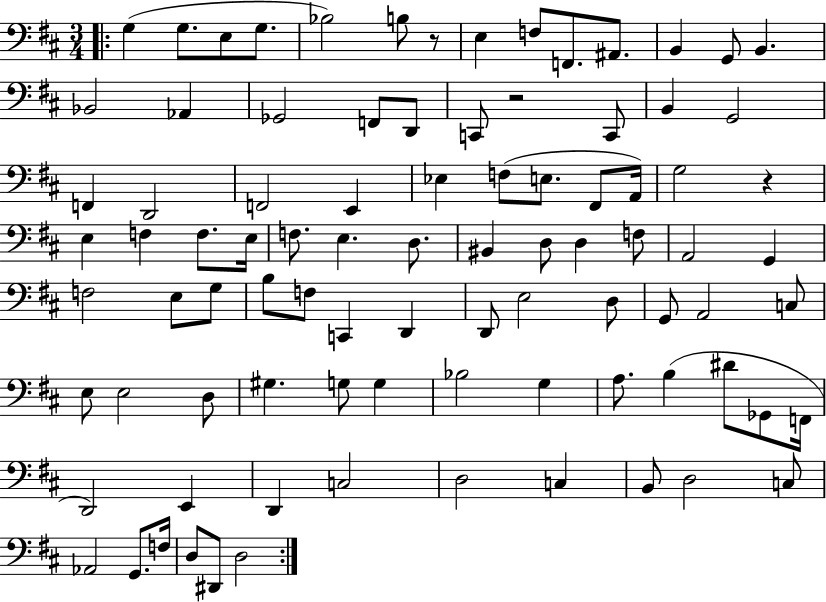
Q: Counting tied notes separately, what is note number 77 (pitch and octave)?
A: C3